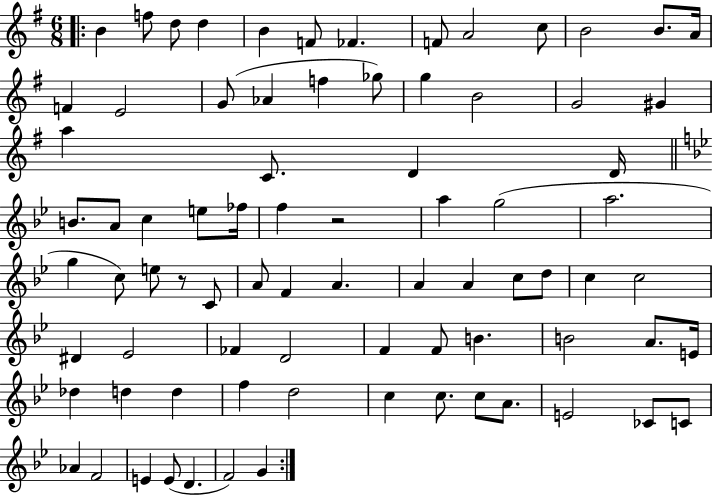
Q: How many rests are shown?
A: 2